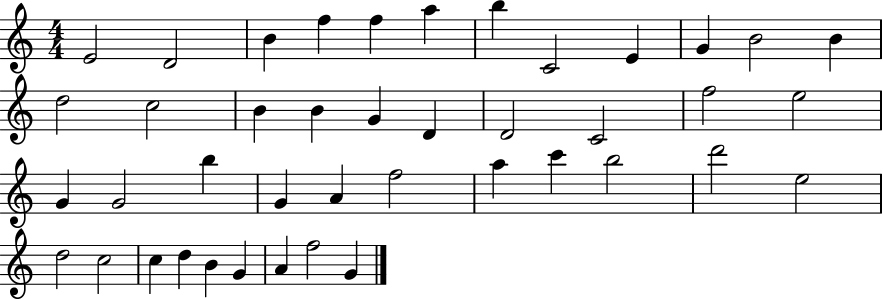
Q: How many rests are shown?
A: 0